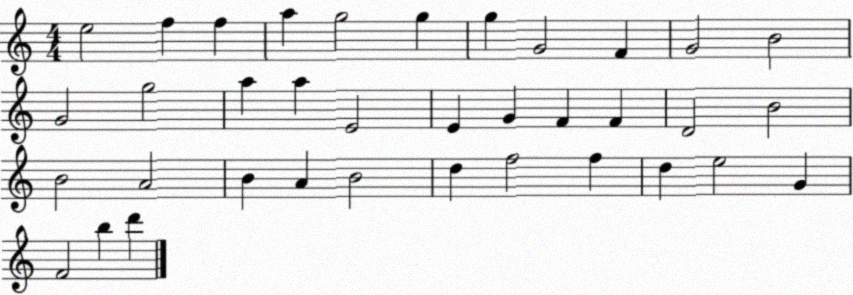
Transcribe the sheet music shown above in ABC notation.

X:1
T:
M:4/4
L:1/8
K:C
e4 f2 f2 | a2 g4 g2 | g2 G4 F2 | G4 B4 |
G4 g4 | a2 a2 E4 | E2 G2 F2 F2 | D4 B4 |
B4 A4 | B2 A2 B4 | d2 f4 f2 | d2 e4 G2 |
F4 b2 d'2 |]